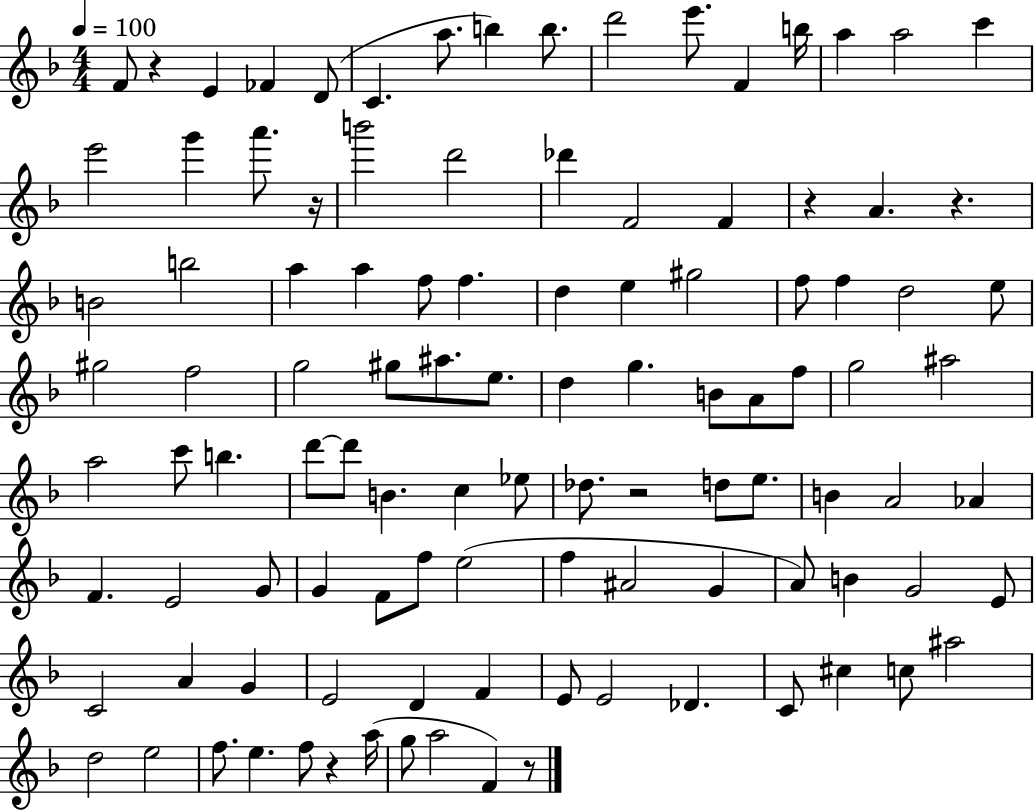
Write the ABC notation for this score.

X:1
T:
M:4/4
L:1/8
Q:1/4=100
K:F
F z2 E2 _F2 (D | C3 a3/2 =b2) =b3/2 | d'4 e'3/2 F2 =b/2 | a2 a4 c'2 |
e'4 g'2 a'3/2 z/2 | =b'4 d'4 | _d'2 F4 F2 | z2 A3 z3 |
=B4 =b4 | a2 a2 f f3 | d2 e2 ^g4 | f f2 d4 e |
^g4 f4 | g4 ^g ^a3/2 e3/2 | d2 g3 =B A f | g4 ^a4 |
a4 c' =b3 | d'- d' =B3 c2 _e | _d3/2 z4 =d e3/2 | =B2 A4 _A2 |
F3 E4 G | G2 F f (e4 | f2 ^A4 G2 | A) =B2 G4 E |
C4 A2 G2 | E4 D2 F2 | E E4 _D3 | C ^c2 =c ^a4 |
d4 e4 | f3/2 e3 f z2 (a/2 | g a4 F2) z |]